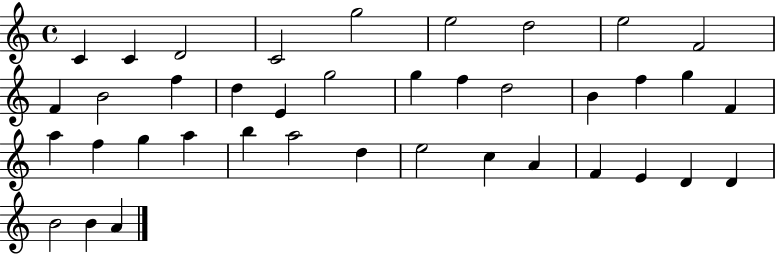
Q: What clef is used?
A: treble